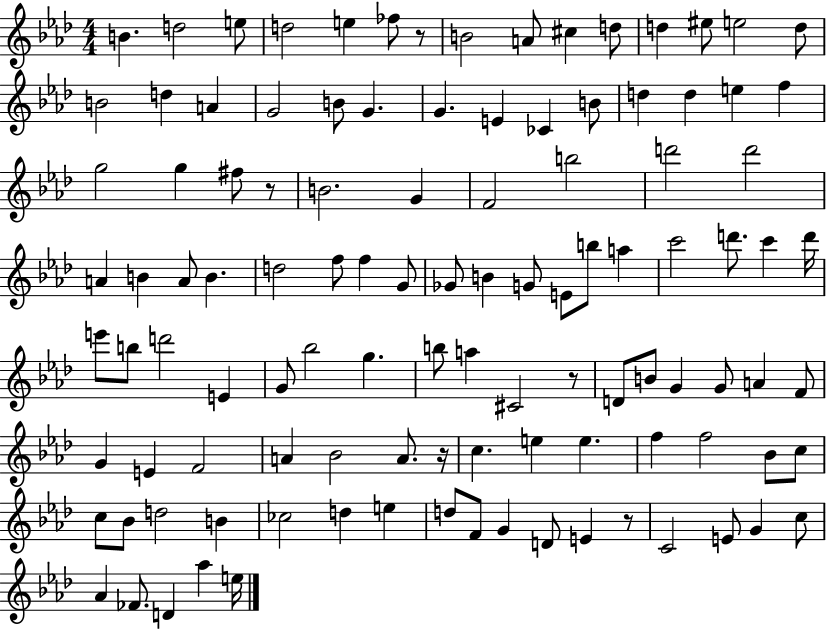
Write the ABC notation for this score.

X:1
T:
M:4/4
L:1/8
K:Ab
=B3 =d4 =e | =d4 =e2 _f z | =B4 =A ^c2 =d | =d2 ^e =e4 =d |
=B4 =d2 =A2 | G4 =B G3 | G3 =E2 _C2 =B | =d2 =d2 =e2 f2 |
g4 g2 ^f z | =B6 G2 | F4 =b4 | =d'4 =d'4 |
=A2 =B2 =A =B3 | =d4 f f2 G | _G =B2 =G =E =b =a2 | c'4 =d'3/2 c'2 =d'/2 |
=e' =b =d'4 =E2 | G b4 g3 | =b =a2 ^C4 z | =D =B G2 G =A2 F |
G2 =E2 F4 | =A2 B4 =A3/2 z/2 | c3 =e2 =e3 | f2 f4 B c |
c B =d4 =B2 | _c4 =d2 =e2 | =d F G2 =D =E2 z | C4 =E G2 c |
A2 _F3/2 =D2 a2 =e/2 |]